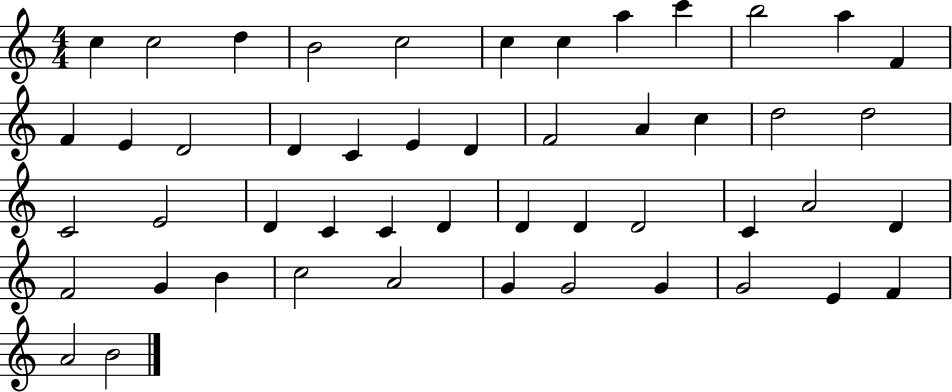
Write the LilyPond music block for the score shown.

{
  \clef treble
  \numericTimeSignature
  \time 4/4
  \key c \major
  c''4 c''2 d''4 | b'2 c''2 | c''4 c''4 a''4 c'''4 | b''2 a''4 f'4 | \break f'4 e'4 d'2 | d'4 c'4 e'4 d'4 | f'2 a'4 c''4 | d''2 d''2 | \break c'2 e'2 | d'4 c'4 c'4 d'4 | d'4 d'4 d'2 | c'4 a'2 d'4 | \break f'2 g'4 b'4 | c''2 a'2 | g'4 g'2 g'4 | g'2 e'4 f'4 | \break a'2 b'2 | \bar "|."
}